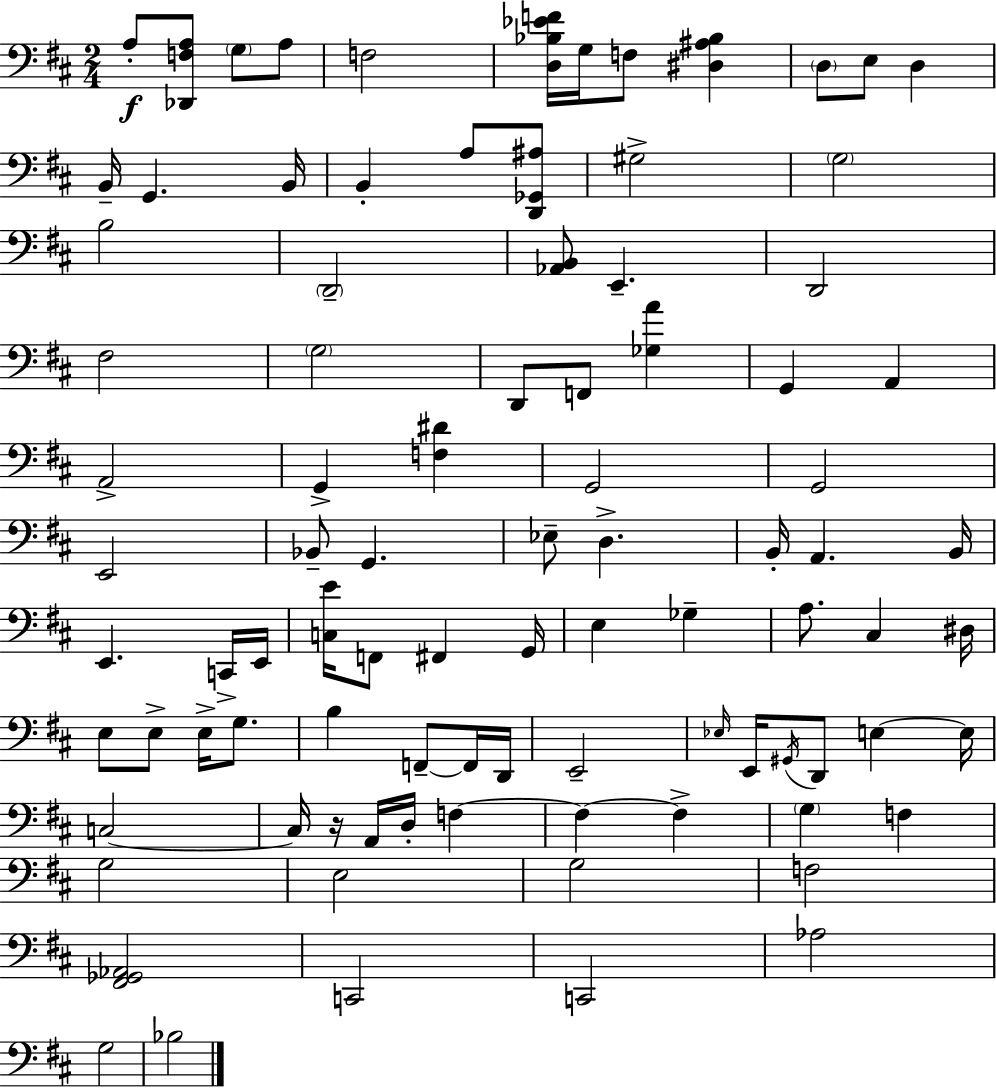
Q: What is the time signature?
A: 2/4